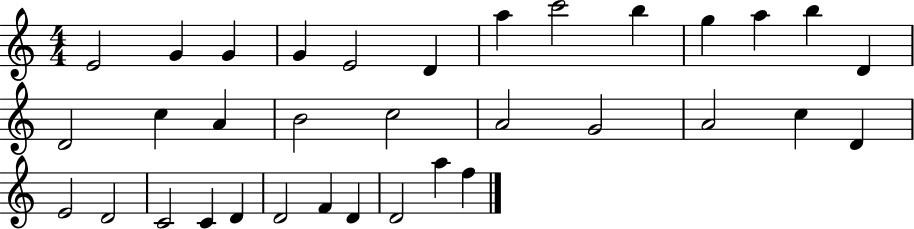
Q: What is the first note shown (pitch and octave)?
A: E4